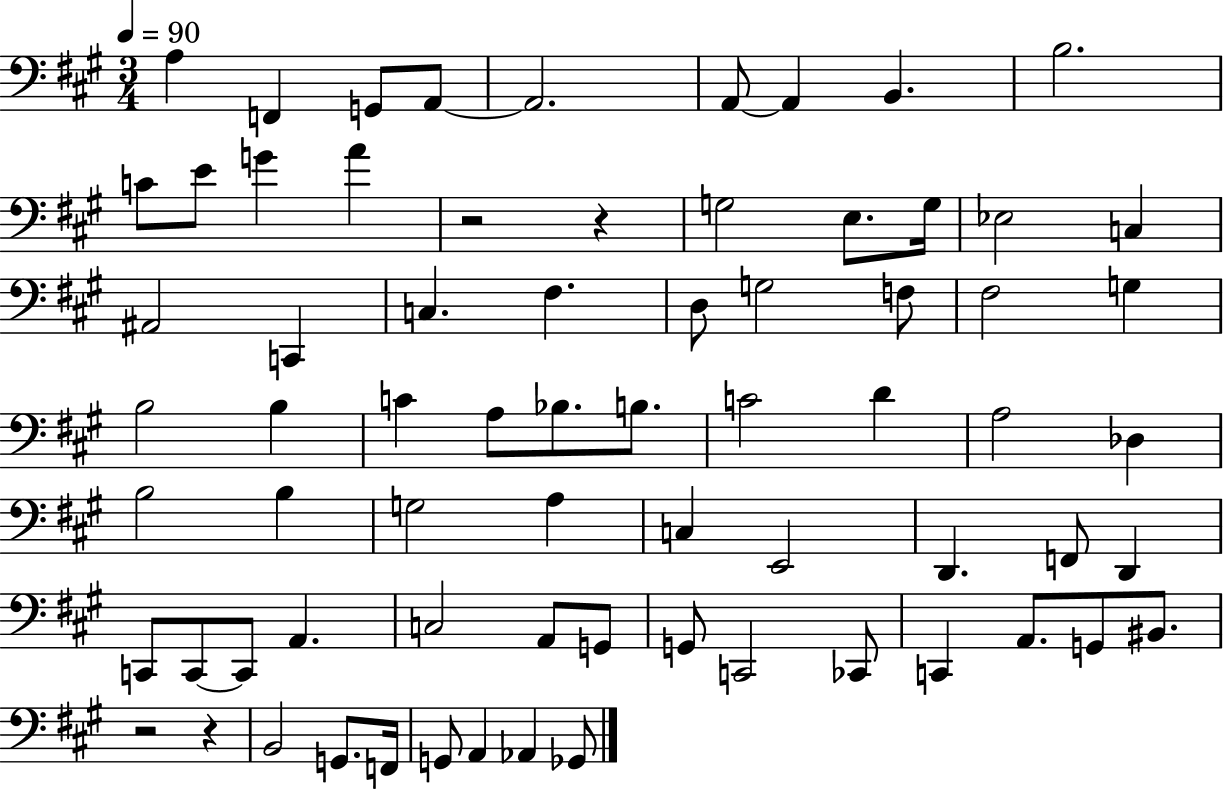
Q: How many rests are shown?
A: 4